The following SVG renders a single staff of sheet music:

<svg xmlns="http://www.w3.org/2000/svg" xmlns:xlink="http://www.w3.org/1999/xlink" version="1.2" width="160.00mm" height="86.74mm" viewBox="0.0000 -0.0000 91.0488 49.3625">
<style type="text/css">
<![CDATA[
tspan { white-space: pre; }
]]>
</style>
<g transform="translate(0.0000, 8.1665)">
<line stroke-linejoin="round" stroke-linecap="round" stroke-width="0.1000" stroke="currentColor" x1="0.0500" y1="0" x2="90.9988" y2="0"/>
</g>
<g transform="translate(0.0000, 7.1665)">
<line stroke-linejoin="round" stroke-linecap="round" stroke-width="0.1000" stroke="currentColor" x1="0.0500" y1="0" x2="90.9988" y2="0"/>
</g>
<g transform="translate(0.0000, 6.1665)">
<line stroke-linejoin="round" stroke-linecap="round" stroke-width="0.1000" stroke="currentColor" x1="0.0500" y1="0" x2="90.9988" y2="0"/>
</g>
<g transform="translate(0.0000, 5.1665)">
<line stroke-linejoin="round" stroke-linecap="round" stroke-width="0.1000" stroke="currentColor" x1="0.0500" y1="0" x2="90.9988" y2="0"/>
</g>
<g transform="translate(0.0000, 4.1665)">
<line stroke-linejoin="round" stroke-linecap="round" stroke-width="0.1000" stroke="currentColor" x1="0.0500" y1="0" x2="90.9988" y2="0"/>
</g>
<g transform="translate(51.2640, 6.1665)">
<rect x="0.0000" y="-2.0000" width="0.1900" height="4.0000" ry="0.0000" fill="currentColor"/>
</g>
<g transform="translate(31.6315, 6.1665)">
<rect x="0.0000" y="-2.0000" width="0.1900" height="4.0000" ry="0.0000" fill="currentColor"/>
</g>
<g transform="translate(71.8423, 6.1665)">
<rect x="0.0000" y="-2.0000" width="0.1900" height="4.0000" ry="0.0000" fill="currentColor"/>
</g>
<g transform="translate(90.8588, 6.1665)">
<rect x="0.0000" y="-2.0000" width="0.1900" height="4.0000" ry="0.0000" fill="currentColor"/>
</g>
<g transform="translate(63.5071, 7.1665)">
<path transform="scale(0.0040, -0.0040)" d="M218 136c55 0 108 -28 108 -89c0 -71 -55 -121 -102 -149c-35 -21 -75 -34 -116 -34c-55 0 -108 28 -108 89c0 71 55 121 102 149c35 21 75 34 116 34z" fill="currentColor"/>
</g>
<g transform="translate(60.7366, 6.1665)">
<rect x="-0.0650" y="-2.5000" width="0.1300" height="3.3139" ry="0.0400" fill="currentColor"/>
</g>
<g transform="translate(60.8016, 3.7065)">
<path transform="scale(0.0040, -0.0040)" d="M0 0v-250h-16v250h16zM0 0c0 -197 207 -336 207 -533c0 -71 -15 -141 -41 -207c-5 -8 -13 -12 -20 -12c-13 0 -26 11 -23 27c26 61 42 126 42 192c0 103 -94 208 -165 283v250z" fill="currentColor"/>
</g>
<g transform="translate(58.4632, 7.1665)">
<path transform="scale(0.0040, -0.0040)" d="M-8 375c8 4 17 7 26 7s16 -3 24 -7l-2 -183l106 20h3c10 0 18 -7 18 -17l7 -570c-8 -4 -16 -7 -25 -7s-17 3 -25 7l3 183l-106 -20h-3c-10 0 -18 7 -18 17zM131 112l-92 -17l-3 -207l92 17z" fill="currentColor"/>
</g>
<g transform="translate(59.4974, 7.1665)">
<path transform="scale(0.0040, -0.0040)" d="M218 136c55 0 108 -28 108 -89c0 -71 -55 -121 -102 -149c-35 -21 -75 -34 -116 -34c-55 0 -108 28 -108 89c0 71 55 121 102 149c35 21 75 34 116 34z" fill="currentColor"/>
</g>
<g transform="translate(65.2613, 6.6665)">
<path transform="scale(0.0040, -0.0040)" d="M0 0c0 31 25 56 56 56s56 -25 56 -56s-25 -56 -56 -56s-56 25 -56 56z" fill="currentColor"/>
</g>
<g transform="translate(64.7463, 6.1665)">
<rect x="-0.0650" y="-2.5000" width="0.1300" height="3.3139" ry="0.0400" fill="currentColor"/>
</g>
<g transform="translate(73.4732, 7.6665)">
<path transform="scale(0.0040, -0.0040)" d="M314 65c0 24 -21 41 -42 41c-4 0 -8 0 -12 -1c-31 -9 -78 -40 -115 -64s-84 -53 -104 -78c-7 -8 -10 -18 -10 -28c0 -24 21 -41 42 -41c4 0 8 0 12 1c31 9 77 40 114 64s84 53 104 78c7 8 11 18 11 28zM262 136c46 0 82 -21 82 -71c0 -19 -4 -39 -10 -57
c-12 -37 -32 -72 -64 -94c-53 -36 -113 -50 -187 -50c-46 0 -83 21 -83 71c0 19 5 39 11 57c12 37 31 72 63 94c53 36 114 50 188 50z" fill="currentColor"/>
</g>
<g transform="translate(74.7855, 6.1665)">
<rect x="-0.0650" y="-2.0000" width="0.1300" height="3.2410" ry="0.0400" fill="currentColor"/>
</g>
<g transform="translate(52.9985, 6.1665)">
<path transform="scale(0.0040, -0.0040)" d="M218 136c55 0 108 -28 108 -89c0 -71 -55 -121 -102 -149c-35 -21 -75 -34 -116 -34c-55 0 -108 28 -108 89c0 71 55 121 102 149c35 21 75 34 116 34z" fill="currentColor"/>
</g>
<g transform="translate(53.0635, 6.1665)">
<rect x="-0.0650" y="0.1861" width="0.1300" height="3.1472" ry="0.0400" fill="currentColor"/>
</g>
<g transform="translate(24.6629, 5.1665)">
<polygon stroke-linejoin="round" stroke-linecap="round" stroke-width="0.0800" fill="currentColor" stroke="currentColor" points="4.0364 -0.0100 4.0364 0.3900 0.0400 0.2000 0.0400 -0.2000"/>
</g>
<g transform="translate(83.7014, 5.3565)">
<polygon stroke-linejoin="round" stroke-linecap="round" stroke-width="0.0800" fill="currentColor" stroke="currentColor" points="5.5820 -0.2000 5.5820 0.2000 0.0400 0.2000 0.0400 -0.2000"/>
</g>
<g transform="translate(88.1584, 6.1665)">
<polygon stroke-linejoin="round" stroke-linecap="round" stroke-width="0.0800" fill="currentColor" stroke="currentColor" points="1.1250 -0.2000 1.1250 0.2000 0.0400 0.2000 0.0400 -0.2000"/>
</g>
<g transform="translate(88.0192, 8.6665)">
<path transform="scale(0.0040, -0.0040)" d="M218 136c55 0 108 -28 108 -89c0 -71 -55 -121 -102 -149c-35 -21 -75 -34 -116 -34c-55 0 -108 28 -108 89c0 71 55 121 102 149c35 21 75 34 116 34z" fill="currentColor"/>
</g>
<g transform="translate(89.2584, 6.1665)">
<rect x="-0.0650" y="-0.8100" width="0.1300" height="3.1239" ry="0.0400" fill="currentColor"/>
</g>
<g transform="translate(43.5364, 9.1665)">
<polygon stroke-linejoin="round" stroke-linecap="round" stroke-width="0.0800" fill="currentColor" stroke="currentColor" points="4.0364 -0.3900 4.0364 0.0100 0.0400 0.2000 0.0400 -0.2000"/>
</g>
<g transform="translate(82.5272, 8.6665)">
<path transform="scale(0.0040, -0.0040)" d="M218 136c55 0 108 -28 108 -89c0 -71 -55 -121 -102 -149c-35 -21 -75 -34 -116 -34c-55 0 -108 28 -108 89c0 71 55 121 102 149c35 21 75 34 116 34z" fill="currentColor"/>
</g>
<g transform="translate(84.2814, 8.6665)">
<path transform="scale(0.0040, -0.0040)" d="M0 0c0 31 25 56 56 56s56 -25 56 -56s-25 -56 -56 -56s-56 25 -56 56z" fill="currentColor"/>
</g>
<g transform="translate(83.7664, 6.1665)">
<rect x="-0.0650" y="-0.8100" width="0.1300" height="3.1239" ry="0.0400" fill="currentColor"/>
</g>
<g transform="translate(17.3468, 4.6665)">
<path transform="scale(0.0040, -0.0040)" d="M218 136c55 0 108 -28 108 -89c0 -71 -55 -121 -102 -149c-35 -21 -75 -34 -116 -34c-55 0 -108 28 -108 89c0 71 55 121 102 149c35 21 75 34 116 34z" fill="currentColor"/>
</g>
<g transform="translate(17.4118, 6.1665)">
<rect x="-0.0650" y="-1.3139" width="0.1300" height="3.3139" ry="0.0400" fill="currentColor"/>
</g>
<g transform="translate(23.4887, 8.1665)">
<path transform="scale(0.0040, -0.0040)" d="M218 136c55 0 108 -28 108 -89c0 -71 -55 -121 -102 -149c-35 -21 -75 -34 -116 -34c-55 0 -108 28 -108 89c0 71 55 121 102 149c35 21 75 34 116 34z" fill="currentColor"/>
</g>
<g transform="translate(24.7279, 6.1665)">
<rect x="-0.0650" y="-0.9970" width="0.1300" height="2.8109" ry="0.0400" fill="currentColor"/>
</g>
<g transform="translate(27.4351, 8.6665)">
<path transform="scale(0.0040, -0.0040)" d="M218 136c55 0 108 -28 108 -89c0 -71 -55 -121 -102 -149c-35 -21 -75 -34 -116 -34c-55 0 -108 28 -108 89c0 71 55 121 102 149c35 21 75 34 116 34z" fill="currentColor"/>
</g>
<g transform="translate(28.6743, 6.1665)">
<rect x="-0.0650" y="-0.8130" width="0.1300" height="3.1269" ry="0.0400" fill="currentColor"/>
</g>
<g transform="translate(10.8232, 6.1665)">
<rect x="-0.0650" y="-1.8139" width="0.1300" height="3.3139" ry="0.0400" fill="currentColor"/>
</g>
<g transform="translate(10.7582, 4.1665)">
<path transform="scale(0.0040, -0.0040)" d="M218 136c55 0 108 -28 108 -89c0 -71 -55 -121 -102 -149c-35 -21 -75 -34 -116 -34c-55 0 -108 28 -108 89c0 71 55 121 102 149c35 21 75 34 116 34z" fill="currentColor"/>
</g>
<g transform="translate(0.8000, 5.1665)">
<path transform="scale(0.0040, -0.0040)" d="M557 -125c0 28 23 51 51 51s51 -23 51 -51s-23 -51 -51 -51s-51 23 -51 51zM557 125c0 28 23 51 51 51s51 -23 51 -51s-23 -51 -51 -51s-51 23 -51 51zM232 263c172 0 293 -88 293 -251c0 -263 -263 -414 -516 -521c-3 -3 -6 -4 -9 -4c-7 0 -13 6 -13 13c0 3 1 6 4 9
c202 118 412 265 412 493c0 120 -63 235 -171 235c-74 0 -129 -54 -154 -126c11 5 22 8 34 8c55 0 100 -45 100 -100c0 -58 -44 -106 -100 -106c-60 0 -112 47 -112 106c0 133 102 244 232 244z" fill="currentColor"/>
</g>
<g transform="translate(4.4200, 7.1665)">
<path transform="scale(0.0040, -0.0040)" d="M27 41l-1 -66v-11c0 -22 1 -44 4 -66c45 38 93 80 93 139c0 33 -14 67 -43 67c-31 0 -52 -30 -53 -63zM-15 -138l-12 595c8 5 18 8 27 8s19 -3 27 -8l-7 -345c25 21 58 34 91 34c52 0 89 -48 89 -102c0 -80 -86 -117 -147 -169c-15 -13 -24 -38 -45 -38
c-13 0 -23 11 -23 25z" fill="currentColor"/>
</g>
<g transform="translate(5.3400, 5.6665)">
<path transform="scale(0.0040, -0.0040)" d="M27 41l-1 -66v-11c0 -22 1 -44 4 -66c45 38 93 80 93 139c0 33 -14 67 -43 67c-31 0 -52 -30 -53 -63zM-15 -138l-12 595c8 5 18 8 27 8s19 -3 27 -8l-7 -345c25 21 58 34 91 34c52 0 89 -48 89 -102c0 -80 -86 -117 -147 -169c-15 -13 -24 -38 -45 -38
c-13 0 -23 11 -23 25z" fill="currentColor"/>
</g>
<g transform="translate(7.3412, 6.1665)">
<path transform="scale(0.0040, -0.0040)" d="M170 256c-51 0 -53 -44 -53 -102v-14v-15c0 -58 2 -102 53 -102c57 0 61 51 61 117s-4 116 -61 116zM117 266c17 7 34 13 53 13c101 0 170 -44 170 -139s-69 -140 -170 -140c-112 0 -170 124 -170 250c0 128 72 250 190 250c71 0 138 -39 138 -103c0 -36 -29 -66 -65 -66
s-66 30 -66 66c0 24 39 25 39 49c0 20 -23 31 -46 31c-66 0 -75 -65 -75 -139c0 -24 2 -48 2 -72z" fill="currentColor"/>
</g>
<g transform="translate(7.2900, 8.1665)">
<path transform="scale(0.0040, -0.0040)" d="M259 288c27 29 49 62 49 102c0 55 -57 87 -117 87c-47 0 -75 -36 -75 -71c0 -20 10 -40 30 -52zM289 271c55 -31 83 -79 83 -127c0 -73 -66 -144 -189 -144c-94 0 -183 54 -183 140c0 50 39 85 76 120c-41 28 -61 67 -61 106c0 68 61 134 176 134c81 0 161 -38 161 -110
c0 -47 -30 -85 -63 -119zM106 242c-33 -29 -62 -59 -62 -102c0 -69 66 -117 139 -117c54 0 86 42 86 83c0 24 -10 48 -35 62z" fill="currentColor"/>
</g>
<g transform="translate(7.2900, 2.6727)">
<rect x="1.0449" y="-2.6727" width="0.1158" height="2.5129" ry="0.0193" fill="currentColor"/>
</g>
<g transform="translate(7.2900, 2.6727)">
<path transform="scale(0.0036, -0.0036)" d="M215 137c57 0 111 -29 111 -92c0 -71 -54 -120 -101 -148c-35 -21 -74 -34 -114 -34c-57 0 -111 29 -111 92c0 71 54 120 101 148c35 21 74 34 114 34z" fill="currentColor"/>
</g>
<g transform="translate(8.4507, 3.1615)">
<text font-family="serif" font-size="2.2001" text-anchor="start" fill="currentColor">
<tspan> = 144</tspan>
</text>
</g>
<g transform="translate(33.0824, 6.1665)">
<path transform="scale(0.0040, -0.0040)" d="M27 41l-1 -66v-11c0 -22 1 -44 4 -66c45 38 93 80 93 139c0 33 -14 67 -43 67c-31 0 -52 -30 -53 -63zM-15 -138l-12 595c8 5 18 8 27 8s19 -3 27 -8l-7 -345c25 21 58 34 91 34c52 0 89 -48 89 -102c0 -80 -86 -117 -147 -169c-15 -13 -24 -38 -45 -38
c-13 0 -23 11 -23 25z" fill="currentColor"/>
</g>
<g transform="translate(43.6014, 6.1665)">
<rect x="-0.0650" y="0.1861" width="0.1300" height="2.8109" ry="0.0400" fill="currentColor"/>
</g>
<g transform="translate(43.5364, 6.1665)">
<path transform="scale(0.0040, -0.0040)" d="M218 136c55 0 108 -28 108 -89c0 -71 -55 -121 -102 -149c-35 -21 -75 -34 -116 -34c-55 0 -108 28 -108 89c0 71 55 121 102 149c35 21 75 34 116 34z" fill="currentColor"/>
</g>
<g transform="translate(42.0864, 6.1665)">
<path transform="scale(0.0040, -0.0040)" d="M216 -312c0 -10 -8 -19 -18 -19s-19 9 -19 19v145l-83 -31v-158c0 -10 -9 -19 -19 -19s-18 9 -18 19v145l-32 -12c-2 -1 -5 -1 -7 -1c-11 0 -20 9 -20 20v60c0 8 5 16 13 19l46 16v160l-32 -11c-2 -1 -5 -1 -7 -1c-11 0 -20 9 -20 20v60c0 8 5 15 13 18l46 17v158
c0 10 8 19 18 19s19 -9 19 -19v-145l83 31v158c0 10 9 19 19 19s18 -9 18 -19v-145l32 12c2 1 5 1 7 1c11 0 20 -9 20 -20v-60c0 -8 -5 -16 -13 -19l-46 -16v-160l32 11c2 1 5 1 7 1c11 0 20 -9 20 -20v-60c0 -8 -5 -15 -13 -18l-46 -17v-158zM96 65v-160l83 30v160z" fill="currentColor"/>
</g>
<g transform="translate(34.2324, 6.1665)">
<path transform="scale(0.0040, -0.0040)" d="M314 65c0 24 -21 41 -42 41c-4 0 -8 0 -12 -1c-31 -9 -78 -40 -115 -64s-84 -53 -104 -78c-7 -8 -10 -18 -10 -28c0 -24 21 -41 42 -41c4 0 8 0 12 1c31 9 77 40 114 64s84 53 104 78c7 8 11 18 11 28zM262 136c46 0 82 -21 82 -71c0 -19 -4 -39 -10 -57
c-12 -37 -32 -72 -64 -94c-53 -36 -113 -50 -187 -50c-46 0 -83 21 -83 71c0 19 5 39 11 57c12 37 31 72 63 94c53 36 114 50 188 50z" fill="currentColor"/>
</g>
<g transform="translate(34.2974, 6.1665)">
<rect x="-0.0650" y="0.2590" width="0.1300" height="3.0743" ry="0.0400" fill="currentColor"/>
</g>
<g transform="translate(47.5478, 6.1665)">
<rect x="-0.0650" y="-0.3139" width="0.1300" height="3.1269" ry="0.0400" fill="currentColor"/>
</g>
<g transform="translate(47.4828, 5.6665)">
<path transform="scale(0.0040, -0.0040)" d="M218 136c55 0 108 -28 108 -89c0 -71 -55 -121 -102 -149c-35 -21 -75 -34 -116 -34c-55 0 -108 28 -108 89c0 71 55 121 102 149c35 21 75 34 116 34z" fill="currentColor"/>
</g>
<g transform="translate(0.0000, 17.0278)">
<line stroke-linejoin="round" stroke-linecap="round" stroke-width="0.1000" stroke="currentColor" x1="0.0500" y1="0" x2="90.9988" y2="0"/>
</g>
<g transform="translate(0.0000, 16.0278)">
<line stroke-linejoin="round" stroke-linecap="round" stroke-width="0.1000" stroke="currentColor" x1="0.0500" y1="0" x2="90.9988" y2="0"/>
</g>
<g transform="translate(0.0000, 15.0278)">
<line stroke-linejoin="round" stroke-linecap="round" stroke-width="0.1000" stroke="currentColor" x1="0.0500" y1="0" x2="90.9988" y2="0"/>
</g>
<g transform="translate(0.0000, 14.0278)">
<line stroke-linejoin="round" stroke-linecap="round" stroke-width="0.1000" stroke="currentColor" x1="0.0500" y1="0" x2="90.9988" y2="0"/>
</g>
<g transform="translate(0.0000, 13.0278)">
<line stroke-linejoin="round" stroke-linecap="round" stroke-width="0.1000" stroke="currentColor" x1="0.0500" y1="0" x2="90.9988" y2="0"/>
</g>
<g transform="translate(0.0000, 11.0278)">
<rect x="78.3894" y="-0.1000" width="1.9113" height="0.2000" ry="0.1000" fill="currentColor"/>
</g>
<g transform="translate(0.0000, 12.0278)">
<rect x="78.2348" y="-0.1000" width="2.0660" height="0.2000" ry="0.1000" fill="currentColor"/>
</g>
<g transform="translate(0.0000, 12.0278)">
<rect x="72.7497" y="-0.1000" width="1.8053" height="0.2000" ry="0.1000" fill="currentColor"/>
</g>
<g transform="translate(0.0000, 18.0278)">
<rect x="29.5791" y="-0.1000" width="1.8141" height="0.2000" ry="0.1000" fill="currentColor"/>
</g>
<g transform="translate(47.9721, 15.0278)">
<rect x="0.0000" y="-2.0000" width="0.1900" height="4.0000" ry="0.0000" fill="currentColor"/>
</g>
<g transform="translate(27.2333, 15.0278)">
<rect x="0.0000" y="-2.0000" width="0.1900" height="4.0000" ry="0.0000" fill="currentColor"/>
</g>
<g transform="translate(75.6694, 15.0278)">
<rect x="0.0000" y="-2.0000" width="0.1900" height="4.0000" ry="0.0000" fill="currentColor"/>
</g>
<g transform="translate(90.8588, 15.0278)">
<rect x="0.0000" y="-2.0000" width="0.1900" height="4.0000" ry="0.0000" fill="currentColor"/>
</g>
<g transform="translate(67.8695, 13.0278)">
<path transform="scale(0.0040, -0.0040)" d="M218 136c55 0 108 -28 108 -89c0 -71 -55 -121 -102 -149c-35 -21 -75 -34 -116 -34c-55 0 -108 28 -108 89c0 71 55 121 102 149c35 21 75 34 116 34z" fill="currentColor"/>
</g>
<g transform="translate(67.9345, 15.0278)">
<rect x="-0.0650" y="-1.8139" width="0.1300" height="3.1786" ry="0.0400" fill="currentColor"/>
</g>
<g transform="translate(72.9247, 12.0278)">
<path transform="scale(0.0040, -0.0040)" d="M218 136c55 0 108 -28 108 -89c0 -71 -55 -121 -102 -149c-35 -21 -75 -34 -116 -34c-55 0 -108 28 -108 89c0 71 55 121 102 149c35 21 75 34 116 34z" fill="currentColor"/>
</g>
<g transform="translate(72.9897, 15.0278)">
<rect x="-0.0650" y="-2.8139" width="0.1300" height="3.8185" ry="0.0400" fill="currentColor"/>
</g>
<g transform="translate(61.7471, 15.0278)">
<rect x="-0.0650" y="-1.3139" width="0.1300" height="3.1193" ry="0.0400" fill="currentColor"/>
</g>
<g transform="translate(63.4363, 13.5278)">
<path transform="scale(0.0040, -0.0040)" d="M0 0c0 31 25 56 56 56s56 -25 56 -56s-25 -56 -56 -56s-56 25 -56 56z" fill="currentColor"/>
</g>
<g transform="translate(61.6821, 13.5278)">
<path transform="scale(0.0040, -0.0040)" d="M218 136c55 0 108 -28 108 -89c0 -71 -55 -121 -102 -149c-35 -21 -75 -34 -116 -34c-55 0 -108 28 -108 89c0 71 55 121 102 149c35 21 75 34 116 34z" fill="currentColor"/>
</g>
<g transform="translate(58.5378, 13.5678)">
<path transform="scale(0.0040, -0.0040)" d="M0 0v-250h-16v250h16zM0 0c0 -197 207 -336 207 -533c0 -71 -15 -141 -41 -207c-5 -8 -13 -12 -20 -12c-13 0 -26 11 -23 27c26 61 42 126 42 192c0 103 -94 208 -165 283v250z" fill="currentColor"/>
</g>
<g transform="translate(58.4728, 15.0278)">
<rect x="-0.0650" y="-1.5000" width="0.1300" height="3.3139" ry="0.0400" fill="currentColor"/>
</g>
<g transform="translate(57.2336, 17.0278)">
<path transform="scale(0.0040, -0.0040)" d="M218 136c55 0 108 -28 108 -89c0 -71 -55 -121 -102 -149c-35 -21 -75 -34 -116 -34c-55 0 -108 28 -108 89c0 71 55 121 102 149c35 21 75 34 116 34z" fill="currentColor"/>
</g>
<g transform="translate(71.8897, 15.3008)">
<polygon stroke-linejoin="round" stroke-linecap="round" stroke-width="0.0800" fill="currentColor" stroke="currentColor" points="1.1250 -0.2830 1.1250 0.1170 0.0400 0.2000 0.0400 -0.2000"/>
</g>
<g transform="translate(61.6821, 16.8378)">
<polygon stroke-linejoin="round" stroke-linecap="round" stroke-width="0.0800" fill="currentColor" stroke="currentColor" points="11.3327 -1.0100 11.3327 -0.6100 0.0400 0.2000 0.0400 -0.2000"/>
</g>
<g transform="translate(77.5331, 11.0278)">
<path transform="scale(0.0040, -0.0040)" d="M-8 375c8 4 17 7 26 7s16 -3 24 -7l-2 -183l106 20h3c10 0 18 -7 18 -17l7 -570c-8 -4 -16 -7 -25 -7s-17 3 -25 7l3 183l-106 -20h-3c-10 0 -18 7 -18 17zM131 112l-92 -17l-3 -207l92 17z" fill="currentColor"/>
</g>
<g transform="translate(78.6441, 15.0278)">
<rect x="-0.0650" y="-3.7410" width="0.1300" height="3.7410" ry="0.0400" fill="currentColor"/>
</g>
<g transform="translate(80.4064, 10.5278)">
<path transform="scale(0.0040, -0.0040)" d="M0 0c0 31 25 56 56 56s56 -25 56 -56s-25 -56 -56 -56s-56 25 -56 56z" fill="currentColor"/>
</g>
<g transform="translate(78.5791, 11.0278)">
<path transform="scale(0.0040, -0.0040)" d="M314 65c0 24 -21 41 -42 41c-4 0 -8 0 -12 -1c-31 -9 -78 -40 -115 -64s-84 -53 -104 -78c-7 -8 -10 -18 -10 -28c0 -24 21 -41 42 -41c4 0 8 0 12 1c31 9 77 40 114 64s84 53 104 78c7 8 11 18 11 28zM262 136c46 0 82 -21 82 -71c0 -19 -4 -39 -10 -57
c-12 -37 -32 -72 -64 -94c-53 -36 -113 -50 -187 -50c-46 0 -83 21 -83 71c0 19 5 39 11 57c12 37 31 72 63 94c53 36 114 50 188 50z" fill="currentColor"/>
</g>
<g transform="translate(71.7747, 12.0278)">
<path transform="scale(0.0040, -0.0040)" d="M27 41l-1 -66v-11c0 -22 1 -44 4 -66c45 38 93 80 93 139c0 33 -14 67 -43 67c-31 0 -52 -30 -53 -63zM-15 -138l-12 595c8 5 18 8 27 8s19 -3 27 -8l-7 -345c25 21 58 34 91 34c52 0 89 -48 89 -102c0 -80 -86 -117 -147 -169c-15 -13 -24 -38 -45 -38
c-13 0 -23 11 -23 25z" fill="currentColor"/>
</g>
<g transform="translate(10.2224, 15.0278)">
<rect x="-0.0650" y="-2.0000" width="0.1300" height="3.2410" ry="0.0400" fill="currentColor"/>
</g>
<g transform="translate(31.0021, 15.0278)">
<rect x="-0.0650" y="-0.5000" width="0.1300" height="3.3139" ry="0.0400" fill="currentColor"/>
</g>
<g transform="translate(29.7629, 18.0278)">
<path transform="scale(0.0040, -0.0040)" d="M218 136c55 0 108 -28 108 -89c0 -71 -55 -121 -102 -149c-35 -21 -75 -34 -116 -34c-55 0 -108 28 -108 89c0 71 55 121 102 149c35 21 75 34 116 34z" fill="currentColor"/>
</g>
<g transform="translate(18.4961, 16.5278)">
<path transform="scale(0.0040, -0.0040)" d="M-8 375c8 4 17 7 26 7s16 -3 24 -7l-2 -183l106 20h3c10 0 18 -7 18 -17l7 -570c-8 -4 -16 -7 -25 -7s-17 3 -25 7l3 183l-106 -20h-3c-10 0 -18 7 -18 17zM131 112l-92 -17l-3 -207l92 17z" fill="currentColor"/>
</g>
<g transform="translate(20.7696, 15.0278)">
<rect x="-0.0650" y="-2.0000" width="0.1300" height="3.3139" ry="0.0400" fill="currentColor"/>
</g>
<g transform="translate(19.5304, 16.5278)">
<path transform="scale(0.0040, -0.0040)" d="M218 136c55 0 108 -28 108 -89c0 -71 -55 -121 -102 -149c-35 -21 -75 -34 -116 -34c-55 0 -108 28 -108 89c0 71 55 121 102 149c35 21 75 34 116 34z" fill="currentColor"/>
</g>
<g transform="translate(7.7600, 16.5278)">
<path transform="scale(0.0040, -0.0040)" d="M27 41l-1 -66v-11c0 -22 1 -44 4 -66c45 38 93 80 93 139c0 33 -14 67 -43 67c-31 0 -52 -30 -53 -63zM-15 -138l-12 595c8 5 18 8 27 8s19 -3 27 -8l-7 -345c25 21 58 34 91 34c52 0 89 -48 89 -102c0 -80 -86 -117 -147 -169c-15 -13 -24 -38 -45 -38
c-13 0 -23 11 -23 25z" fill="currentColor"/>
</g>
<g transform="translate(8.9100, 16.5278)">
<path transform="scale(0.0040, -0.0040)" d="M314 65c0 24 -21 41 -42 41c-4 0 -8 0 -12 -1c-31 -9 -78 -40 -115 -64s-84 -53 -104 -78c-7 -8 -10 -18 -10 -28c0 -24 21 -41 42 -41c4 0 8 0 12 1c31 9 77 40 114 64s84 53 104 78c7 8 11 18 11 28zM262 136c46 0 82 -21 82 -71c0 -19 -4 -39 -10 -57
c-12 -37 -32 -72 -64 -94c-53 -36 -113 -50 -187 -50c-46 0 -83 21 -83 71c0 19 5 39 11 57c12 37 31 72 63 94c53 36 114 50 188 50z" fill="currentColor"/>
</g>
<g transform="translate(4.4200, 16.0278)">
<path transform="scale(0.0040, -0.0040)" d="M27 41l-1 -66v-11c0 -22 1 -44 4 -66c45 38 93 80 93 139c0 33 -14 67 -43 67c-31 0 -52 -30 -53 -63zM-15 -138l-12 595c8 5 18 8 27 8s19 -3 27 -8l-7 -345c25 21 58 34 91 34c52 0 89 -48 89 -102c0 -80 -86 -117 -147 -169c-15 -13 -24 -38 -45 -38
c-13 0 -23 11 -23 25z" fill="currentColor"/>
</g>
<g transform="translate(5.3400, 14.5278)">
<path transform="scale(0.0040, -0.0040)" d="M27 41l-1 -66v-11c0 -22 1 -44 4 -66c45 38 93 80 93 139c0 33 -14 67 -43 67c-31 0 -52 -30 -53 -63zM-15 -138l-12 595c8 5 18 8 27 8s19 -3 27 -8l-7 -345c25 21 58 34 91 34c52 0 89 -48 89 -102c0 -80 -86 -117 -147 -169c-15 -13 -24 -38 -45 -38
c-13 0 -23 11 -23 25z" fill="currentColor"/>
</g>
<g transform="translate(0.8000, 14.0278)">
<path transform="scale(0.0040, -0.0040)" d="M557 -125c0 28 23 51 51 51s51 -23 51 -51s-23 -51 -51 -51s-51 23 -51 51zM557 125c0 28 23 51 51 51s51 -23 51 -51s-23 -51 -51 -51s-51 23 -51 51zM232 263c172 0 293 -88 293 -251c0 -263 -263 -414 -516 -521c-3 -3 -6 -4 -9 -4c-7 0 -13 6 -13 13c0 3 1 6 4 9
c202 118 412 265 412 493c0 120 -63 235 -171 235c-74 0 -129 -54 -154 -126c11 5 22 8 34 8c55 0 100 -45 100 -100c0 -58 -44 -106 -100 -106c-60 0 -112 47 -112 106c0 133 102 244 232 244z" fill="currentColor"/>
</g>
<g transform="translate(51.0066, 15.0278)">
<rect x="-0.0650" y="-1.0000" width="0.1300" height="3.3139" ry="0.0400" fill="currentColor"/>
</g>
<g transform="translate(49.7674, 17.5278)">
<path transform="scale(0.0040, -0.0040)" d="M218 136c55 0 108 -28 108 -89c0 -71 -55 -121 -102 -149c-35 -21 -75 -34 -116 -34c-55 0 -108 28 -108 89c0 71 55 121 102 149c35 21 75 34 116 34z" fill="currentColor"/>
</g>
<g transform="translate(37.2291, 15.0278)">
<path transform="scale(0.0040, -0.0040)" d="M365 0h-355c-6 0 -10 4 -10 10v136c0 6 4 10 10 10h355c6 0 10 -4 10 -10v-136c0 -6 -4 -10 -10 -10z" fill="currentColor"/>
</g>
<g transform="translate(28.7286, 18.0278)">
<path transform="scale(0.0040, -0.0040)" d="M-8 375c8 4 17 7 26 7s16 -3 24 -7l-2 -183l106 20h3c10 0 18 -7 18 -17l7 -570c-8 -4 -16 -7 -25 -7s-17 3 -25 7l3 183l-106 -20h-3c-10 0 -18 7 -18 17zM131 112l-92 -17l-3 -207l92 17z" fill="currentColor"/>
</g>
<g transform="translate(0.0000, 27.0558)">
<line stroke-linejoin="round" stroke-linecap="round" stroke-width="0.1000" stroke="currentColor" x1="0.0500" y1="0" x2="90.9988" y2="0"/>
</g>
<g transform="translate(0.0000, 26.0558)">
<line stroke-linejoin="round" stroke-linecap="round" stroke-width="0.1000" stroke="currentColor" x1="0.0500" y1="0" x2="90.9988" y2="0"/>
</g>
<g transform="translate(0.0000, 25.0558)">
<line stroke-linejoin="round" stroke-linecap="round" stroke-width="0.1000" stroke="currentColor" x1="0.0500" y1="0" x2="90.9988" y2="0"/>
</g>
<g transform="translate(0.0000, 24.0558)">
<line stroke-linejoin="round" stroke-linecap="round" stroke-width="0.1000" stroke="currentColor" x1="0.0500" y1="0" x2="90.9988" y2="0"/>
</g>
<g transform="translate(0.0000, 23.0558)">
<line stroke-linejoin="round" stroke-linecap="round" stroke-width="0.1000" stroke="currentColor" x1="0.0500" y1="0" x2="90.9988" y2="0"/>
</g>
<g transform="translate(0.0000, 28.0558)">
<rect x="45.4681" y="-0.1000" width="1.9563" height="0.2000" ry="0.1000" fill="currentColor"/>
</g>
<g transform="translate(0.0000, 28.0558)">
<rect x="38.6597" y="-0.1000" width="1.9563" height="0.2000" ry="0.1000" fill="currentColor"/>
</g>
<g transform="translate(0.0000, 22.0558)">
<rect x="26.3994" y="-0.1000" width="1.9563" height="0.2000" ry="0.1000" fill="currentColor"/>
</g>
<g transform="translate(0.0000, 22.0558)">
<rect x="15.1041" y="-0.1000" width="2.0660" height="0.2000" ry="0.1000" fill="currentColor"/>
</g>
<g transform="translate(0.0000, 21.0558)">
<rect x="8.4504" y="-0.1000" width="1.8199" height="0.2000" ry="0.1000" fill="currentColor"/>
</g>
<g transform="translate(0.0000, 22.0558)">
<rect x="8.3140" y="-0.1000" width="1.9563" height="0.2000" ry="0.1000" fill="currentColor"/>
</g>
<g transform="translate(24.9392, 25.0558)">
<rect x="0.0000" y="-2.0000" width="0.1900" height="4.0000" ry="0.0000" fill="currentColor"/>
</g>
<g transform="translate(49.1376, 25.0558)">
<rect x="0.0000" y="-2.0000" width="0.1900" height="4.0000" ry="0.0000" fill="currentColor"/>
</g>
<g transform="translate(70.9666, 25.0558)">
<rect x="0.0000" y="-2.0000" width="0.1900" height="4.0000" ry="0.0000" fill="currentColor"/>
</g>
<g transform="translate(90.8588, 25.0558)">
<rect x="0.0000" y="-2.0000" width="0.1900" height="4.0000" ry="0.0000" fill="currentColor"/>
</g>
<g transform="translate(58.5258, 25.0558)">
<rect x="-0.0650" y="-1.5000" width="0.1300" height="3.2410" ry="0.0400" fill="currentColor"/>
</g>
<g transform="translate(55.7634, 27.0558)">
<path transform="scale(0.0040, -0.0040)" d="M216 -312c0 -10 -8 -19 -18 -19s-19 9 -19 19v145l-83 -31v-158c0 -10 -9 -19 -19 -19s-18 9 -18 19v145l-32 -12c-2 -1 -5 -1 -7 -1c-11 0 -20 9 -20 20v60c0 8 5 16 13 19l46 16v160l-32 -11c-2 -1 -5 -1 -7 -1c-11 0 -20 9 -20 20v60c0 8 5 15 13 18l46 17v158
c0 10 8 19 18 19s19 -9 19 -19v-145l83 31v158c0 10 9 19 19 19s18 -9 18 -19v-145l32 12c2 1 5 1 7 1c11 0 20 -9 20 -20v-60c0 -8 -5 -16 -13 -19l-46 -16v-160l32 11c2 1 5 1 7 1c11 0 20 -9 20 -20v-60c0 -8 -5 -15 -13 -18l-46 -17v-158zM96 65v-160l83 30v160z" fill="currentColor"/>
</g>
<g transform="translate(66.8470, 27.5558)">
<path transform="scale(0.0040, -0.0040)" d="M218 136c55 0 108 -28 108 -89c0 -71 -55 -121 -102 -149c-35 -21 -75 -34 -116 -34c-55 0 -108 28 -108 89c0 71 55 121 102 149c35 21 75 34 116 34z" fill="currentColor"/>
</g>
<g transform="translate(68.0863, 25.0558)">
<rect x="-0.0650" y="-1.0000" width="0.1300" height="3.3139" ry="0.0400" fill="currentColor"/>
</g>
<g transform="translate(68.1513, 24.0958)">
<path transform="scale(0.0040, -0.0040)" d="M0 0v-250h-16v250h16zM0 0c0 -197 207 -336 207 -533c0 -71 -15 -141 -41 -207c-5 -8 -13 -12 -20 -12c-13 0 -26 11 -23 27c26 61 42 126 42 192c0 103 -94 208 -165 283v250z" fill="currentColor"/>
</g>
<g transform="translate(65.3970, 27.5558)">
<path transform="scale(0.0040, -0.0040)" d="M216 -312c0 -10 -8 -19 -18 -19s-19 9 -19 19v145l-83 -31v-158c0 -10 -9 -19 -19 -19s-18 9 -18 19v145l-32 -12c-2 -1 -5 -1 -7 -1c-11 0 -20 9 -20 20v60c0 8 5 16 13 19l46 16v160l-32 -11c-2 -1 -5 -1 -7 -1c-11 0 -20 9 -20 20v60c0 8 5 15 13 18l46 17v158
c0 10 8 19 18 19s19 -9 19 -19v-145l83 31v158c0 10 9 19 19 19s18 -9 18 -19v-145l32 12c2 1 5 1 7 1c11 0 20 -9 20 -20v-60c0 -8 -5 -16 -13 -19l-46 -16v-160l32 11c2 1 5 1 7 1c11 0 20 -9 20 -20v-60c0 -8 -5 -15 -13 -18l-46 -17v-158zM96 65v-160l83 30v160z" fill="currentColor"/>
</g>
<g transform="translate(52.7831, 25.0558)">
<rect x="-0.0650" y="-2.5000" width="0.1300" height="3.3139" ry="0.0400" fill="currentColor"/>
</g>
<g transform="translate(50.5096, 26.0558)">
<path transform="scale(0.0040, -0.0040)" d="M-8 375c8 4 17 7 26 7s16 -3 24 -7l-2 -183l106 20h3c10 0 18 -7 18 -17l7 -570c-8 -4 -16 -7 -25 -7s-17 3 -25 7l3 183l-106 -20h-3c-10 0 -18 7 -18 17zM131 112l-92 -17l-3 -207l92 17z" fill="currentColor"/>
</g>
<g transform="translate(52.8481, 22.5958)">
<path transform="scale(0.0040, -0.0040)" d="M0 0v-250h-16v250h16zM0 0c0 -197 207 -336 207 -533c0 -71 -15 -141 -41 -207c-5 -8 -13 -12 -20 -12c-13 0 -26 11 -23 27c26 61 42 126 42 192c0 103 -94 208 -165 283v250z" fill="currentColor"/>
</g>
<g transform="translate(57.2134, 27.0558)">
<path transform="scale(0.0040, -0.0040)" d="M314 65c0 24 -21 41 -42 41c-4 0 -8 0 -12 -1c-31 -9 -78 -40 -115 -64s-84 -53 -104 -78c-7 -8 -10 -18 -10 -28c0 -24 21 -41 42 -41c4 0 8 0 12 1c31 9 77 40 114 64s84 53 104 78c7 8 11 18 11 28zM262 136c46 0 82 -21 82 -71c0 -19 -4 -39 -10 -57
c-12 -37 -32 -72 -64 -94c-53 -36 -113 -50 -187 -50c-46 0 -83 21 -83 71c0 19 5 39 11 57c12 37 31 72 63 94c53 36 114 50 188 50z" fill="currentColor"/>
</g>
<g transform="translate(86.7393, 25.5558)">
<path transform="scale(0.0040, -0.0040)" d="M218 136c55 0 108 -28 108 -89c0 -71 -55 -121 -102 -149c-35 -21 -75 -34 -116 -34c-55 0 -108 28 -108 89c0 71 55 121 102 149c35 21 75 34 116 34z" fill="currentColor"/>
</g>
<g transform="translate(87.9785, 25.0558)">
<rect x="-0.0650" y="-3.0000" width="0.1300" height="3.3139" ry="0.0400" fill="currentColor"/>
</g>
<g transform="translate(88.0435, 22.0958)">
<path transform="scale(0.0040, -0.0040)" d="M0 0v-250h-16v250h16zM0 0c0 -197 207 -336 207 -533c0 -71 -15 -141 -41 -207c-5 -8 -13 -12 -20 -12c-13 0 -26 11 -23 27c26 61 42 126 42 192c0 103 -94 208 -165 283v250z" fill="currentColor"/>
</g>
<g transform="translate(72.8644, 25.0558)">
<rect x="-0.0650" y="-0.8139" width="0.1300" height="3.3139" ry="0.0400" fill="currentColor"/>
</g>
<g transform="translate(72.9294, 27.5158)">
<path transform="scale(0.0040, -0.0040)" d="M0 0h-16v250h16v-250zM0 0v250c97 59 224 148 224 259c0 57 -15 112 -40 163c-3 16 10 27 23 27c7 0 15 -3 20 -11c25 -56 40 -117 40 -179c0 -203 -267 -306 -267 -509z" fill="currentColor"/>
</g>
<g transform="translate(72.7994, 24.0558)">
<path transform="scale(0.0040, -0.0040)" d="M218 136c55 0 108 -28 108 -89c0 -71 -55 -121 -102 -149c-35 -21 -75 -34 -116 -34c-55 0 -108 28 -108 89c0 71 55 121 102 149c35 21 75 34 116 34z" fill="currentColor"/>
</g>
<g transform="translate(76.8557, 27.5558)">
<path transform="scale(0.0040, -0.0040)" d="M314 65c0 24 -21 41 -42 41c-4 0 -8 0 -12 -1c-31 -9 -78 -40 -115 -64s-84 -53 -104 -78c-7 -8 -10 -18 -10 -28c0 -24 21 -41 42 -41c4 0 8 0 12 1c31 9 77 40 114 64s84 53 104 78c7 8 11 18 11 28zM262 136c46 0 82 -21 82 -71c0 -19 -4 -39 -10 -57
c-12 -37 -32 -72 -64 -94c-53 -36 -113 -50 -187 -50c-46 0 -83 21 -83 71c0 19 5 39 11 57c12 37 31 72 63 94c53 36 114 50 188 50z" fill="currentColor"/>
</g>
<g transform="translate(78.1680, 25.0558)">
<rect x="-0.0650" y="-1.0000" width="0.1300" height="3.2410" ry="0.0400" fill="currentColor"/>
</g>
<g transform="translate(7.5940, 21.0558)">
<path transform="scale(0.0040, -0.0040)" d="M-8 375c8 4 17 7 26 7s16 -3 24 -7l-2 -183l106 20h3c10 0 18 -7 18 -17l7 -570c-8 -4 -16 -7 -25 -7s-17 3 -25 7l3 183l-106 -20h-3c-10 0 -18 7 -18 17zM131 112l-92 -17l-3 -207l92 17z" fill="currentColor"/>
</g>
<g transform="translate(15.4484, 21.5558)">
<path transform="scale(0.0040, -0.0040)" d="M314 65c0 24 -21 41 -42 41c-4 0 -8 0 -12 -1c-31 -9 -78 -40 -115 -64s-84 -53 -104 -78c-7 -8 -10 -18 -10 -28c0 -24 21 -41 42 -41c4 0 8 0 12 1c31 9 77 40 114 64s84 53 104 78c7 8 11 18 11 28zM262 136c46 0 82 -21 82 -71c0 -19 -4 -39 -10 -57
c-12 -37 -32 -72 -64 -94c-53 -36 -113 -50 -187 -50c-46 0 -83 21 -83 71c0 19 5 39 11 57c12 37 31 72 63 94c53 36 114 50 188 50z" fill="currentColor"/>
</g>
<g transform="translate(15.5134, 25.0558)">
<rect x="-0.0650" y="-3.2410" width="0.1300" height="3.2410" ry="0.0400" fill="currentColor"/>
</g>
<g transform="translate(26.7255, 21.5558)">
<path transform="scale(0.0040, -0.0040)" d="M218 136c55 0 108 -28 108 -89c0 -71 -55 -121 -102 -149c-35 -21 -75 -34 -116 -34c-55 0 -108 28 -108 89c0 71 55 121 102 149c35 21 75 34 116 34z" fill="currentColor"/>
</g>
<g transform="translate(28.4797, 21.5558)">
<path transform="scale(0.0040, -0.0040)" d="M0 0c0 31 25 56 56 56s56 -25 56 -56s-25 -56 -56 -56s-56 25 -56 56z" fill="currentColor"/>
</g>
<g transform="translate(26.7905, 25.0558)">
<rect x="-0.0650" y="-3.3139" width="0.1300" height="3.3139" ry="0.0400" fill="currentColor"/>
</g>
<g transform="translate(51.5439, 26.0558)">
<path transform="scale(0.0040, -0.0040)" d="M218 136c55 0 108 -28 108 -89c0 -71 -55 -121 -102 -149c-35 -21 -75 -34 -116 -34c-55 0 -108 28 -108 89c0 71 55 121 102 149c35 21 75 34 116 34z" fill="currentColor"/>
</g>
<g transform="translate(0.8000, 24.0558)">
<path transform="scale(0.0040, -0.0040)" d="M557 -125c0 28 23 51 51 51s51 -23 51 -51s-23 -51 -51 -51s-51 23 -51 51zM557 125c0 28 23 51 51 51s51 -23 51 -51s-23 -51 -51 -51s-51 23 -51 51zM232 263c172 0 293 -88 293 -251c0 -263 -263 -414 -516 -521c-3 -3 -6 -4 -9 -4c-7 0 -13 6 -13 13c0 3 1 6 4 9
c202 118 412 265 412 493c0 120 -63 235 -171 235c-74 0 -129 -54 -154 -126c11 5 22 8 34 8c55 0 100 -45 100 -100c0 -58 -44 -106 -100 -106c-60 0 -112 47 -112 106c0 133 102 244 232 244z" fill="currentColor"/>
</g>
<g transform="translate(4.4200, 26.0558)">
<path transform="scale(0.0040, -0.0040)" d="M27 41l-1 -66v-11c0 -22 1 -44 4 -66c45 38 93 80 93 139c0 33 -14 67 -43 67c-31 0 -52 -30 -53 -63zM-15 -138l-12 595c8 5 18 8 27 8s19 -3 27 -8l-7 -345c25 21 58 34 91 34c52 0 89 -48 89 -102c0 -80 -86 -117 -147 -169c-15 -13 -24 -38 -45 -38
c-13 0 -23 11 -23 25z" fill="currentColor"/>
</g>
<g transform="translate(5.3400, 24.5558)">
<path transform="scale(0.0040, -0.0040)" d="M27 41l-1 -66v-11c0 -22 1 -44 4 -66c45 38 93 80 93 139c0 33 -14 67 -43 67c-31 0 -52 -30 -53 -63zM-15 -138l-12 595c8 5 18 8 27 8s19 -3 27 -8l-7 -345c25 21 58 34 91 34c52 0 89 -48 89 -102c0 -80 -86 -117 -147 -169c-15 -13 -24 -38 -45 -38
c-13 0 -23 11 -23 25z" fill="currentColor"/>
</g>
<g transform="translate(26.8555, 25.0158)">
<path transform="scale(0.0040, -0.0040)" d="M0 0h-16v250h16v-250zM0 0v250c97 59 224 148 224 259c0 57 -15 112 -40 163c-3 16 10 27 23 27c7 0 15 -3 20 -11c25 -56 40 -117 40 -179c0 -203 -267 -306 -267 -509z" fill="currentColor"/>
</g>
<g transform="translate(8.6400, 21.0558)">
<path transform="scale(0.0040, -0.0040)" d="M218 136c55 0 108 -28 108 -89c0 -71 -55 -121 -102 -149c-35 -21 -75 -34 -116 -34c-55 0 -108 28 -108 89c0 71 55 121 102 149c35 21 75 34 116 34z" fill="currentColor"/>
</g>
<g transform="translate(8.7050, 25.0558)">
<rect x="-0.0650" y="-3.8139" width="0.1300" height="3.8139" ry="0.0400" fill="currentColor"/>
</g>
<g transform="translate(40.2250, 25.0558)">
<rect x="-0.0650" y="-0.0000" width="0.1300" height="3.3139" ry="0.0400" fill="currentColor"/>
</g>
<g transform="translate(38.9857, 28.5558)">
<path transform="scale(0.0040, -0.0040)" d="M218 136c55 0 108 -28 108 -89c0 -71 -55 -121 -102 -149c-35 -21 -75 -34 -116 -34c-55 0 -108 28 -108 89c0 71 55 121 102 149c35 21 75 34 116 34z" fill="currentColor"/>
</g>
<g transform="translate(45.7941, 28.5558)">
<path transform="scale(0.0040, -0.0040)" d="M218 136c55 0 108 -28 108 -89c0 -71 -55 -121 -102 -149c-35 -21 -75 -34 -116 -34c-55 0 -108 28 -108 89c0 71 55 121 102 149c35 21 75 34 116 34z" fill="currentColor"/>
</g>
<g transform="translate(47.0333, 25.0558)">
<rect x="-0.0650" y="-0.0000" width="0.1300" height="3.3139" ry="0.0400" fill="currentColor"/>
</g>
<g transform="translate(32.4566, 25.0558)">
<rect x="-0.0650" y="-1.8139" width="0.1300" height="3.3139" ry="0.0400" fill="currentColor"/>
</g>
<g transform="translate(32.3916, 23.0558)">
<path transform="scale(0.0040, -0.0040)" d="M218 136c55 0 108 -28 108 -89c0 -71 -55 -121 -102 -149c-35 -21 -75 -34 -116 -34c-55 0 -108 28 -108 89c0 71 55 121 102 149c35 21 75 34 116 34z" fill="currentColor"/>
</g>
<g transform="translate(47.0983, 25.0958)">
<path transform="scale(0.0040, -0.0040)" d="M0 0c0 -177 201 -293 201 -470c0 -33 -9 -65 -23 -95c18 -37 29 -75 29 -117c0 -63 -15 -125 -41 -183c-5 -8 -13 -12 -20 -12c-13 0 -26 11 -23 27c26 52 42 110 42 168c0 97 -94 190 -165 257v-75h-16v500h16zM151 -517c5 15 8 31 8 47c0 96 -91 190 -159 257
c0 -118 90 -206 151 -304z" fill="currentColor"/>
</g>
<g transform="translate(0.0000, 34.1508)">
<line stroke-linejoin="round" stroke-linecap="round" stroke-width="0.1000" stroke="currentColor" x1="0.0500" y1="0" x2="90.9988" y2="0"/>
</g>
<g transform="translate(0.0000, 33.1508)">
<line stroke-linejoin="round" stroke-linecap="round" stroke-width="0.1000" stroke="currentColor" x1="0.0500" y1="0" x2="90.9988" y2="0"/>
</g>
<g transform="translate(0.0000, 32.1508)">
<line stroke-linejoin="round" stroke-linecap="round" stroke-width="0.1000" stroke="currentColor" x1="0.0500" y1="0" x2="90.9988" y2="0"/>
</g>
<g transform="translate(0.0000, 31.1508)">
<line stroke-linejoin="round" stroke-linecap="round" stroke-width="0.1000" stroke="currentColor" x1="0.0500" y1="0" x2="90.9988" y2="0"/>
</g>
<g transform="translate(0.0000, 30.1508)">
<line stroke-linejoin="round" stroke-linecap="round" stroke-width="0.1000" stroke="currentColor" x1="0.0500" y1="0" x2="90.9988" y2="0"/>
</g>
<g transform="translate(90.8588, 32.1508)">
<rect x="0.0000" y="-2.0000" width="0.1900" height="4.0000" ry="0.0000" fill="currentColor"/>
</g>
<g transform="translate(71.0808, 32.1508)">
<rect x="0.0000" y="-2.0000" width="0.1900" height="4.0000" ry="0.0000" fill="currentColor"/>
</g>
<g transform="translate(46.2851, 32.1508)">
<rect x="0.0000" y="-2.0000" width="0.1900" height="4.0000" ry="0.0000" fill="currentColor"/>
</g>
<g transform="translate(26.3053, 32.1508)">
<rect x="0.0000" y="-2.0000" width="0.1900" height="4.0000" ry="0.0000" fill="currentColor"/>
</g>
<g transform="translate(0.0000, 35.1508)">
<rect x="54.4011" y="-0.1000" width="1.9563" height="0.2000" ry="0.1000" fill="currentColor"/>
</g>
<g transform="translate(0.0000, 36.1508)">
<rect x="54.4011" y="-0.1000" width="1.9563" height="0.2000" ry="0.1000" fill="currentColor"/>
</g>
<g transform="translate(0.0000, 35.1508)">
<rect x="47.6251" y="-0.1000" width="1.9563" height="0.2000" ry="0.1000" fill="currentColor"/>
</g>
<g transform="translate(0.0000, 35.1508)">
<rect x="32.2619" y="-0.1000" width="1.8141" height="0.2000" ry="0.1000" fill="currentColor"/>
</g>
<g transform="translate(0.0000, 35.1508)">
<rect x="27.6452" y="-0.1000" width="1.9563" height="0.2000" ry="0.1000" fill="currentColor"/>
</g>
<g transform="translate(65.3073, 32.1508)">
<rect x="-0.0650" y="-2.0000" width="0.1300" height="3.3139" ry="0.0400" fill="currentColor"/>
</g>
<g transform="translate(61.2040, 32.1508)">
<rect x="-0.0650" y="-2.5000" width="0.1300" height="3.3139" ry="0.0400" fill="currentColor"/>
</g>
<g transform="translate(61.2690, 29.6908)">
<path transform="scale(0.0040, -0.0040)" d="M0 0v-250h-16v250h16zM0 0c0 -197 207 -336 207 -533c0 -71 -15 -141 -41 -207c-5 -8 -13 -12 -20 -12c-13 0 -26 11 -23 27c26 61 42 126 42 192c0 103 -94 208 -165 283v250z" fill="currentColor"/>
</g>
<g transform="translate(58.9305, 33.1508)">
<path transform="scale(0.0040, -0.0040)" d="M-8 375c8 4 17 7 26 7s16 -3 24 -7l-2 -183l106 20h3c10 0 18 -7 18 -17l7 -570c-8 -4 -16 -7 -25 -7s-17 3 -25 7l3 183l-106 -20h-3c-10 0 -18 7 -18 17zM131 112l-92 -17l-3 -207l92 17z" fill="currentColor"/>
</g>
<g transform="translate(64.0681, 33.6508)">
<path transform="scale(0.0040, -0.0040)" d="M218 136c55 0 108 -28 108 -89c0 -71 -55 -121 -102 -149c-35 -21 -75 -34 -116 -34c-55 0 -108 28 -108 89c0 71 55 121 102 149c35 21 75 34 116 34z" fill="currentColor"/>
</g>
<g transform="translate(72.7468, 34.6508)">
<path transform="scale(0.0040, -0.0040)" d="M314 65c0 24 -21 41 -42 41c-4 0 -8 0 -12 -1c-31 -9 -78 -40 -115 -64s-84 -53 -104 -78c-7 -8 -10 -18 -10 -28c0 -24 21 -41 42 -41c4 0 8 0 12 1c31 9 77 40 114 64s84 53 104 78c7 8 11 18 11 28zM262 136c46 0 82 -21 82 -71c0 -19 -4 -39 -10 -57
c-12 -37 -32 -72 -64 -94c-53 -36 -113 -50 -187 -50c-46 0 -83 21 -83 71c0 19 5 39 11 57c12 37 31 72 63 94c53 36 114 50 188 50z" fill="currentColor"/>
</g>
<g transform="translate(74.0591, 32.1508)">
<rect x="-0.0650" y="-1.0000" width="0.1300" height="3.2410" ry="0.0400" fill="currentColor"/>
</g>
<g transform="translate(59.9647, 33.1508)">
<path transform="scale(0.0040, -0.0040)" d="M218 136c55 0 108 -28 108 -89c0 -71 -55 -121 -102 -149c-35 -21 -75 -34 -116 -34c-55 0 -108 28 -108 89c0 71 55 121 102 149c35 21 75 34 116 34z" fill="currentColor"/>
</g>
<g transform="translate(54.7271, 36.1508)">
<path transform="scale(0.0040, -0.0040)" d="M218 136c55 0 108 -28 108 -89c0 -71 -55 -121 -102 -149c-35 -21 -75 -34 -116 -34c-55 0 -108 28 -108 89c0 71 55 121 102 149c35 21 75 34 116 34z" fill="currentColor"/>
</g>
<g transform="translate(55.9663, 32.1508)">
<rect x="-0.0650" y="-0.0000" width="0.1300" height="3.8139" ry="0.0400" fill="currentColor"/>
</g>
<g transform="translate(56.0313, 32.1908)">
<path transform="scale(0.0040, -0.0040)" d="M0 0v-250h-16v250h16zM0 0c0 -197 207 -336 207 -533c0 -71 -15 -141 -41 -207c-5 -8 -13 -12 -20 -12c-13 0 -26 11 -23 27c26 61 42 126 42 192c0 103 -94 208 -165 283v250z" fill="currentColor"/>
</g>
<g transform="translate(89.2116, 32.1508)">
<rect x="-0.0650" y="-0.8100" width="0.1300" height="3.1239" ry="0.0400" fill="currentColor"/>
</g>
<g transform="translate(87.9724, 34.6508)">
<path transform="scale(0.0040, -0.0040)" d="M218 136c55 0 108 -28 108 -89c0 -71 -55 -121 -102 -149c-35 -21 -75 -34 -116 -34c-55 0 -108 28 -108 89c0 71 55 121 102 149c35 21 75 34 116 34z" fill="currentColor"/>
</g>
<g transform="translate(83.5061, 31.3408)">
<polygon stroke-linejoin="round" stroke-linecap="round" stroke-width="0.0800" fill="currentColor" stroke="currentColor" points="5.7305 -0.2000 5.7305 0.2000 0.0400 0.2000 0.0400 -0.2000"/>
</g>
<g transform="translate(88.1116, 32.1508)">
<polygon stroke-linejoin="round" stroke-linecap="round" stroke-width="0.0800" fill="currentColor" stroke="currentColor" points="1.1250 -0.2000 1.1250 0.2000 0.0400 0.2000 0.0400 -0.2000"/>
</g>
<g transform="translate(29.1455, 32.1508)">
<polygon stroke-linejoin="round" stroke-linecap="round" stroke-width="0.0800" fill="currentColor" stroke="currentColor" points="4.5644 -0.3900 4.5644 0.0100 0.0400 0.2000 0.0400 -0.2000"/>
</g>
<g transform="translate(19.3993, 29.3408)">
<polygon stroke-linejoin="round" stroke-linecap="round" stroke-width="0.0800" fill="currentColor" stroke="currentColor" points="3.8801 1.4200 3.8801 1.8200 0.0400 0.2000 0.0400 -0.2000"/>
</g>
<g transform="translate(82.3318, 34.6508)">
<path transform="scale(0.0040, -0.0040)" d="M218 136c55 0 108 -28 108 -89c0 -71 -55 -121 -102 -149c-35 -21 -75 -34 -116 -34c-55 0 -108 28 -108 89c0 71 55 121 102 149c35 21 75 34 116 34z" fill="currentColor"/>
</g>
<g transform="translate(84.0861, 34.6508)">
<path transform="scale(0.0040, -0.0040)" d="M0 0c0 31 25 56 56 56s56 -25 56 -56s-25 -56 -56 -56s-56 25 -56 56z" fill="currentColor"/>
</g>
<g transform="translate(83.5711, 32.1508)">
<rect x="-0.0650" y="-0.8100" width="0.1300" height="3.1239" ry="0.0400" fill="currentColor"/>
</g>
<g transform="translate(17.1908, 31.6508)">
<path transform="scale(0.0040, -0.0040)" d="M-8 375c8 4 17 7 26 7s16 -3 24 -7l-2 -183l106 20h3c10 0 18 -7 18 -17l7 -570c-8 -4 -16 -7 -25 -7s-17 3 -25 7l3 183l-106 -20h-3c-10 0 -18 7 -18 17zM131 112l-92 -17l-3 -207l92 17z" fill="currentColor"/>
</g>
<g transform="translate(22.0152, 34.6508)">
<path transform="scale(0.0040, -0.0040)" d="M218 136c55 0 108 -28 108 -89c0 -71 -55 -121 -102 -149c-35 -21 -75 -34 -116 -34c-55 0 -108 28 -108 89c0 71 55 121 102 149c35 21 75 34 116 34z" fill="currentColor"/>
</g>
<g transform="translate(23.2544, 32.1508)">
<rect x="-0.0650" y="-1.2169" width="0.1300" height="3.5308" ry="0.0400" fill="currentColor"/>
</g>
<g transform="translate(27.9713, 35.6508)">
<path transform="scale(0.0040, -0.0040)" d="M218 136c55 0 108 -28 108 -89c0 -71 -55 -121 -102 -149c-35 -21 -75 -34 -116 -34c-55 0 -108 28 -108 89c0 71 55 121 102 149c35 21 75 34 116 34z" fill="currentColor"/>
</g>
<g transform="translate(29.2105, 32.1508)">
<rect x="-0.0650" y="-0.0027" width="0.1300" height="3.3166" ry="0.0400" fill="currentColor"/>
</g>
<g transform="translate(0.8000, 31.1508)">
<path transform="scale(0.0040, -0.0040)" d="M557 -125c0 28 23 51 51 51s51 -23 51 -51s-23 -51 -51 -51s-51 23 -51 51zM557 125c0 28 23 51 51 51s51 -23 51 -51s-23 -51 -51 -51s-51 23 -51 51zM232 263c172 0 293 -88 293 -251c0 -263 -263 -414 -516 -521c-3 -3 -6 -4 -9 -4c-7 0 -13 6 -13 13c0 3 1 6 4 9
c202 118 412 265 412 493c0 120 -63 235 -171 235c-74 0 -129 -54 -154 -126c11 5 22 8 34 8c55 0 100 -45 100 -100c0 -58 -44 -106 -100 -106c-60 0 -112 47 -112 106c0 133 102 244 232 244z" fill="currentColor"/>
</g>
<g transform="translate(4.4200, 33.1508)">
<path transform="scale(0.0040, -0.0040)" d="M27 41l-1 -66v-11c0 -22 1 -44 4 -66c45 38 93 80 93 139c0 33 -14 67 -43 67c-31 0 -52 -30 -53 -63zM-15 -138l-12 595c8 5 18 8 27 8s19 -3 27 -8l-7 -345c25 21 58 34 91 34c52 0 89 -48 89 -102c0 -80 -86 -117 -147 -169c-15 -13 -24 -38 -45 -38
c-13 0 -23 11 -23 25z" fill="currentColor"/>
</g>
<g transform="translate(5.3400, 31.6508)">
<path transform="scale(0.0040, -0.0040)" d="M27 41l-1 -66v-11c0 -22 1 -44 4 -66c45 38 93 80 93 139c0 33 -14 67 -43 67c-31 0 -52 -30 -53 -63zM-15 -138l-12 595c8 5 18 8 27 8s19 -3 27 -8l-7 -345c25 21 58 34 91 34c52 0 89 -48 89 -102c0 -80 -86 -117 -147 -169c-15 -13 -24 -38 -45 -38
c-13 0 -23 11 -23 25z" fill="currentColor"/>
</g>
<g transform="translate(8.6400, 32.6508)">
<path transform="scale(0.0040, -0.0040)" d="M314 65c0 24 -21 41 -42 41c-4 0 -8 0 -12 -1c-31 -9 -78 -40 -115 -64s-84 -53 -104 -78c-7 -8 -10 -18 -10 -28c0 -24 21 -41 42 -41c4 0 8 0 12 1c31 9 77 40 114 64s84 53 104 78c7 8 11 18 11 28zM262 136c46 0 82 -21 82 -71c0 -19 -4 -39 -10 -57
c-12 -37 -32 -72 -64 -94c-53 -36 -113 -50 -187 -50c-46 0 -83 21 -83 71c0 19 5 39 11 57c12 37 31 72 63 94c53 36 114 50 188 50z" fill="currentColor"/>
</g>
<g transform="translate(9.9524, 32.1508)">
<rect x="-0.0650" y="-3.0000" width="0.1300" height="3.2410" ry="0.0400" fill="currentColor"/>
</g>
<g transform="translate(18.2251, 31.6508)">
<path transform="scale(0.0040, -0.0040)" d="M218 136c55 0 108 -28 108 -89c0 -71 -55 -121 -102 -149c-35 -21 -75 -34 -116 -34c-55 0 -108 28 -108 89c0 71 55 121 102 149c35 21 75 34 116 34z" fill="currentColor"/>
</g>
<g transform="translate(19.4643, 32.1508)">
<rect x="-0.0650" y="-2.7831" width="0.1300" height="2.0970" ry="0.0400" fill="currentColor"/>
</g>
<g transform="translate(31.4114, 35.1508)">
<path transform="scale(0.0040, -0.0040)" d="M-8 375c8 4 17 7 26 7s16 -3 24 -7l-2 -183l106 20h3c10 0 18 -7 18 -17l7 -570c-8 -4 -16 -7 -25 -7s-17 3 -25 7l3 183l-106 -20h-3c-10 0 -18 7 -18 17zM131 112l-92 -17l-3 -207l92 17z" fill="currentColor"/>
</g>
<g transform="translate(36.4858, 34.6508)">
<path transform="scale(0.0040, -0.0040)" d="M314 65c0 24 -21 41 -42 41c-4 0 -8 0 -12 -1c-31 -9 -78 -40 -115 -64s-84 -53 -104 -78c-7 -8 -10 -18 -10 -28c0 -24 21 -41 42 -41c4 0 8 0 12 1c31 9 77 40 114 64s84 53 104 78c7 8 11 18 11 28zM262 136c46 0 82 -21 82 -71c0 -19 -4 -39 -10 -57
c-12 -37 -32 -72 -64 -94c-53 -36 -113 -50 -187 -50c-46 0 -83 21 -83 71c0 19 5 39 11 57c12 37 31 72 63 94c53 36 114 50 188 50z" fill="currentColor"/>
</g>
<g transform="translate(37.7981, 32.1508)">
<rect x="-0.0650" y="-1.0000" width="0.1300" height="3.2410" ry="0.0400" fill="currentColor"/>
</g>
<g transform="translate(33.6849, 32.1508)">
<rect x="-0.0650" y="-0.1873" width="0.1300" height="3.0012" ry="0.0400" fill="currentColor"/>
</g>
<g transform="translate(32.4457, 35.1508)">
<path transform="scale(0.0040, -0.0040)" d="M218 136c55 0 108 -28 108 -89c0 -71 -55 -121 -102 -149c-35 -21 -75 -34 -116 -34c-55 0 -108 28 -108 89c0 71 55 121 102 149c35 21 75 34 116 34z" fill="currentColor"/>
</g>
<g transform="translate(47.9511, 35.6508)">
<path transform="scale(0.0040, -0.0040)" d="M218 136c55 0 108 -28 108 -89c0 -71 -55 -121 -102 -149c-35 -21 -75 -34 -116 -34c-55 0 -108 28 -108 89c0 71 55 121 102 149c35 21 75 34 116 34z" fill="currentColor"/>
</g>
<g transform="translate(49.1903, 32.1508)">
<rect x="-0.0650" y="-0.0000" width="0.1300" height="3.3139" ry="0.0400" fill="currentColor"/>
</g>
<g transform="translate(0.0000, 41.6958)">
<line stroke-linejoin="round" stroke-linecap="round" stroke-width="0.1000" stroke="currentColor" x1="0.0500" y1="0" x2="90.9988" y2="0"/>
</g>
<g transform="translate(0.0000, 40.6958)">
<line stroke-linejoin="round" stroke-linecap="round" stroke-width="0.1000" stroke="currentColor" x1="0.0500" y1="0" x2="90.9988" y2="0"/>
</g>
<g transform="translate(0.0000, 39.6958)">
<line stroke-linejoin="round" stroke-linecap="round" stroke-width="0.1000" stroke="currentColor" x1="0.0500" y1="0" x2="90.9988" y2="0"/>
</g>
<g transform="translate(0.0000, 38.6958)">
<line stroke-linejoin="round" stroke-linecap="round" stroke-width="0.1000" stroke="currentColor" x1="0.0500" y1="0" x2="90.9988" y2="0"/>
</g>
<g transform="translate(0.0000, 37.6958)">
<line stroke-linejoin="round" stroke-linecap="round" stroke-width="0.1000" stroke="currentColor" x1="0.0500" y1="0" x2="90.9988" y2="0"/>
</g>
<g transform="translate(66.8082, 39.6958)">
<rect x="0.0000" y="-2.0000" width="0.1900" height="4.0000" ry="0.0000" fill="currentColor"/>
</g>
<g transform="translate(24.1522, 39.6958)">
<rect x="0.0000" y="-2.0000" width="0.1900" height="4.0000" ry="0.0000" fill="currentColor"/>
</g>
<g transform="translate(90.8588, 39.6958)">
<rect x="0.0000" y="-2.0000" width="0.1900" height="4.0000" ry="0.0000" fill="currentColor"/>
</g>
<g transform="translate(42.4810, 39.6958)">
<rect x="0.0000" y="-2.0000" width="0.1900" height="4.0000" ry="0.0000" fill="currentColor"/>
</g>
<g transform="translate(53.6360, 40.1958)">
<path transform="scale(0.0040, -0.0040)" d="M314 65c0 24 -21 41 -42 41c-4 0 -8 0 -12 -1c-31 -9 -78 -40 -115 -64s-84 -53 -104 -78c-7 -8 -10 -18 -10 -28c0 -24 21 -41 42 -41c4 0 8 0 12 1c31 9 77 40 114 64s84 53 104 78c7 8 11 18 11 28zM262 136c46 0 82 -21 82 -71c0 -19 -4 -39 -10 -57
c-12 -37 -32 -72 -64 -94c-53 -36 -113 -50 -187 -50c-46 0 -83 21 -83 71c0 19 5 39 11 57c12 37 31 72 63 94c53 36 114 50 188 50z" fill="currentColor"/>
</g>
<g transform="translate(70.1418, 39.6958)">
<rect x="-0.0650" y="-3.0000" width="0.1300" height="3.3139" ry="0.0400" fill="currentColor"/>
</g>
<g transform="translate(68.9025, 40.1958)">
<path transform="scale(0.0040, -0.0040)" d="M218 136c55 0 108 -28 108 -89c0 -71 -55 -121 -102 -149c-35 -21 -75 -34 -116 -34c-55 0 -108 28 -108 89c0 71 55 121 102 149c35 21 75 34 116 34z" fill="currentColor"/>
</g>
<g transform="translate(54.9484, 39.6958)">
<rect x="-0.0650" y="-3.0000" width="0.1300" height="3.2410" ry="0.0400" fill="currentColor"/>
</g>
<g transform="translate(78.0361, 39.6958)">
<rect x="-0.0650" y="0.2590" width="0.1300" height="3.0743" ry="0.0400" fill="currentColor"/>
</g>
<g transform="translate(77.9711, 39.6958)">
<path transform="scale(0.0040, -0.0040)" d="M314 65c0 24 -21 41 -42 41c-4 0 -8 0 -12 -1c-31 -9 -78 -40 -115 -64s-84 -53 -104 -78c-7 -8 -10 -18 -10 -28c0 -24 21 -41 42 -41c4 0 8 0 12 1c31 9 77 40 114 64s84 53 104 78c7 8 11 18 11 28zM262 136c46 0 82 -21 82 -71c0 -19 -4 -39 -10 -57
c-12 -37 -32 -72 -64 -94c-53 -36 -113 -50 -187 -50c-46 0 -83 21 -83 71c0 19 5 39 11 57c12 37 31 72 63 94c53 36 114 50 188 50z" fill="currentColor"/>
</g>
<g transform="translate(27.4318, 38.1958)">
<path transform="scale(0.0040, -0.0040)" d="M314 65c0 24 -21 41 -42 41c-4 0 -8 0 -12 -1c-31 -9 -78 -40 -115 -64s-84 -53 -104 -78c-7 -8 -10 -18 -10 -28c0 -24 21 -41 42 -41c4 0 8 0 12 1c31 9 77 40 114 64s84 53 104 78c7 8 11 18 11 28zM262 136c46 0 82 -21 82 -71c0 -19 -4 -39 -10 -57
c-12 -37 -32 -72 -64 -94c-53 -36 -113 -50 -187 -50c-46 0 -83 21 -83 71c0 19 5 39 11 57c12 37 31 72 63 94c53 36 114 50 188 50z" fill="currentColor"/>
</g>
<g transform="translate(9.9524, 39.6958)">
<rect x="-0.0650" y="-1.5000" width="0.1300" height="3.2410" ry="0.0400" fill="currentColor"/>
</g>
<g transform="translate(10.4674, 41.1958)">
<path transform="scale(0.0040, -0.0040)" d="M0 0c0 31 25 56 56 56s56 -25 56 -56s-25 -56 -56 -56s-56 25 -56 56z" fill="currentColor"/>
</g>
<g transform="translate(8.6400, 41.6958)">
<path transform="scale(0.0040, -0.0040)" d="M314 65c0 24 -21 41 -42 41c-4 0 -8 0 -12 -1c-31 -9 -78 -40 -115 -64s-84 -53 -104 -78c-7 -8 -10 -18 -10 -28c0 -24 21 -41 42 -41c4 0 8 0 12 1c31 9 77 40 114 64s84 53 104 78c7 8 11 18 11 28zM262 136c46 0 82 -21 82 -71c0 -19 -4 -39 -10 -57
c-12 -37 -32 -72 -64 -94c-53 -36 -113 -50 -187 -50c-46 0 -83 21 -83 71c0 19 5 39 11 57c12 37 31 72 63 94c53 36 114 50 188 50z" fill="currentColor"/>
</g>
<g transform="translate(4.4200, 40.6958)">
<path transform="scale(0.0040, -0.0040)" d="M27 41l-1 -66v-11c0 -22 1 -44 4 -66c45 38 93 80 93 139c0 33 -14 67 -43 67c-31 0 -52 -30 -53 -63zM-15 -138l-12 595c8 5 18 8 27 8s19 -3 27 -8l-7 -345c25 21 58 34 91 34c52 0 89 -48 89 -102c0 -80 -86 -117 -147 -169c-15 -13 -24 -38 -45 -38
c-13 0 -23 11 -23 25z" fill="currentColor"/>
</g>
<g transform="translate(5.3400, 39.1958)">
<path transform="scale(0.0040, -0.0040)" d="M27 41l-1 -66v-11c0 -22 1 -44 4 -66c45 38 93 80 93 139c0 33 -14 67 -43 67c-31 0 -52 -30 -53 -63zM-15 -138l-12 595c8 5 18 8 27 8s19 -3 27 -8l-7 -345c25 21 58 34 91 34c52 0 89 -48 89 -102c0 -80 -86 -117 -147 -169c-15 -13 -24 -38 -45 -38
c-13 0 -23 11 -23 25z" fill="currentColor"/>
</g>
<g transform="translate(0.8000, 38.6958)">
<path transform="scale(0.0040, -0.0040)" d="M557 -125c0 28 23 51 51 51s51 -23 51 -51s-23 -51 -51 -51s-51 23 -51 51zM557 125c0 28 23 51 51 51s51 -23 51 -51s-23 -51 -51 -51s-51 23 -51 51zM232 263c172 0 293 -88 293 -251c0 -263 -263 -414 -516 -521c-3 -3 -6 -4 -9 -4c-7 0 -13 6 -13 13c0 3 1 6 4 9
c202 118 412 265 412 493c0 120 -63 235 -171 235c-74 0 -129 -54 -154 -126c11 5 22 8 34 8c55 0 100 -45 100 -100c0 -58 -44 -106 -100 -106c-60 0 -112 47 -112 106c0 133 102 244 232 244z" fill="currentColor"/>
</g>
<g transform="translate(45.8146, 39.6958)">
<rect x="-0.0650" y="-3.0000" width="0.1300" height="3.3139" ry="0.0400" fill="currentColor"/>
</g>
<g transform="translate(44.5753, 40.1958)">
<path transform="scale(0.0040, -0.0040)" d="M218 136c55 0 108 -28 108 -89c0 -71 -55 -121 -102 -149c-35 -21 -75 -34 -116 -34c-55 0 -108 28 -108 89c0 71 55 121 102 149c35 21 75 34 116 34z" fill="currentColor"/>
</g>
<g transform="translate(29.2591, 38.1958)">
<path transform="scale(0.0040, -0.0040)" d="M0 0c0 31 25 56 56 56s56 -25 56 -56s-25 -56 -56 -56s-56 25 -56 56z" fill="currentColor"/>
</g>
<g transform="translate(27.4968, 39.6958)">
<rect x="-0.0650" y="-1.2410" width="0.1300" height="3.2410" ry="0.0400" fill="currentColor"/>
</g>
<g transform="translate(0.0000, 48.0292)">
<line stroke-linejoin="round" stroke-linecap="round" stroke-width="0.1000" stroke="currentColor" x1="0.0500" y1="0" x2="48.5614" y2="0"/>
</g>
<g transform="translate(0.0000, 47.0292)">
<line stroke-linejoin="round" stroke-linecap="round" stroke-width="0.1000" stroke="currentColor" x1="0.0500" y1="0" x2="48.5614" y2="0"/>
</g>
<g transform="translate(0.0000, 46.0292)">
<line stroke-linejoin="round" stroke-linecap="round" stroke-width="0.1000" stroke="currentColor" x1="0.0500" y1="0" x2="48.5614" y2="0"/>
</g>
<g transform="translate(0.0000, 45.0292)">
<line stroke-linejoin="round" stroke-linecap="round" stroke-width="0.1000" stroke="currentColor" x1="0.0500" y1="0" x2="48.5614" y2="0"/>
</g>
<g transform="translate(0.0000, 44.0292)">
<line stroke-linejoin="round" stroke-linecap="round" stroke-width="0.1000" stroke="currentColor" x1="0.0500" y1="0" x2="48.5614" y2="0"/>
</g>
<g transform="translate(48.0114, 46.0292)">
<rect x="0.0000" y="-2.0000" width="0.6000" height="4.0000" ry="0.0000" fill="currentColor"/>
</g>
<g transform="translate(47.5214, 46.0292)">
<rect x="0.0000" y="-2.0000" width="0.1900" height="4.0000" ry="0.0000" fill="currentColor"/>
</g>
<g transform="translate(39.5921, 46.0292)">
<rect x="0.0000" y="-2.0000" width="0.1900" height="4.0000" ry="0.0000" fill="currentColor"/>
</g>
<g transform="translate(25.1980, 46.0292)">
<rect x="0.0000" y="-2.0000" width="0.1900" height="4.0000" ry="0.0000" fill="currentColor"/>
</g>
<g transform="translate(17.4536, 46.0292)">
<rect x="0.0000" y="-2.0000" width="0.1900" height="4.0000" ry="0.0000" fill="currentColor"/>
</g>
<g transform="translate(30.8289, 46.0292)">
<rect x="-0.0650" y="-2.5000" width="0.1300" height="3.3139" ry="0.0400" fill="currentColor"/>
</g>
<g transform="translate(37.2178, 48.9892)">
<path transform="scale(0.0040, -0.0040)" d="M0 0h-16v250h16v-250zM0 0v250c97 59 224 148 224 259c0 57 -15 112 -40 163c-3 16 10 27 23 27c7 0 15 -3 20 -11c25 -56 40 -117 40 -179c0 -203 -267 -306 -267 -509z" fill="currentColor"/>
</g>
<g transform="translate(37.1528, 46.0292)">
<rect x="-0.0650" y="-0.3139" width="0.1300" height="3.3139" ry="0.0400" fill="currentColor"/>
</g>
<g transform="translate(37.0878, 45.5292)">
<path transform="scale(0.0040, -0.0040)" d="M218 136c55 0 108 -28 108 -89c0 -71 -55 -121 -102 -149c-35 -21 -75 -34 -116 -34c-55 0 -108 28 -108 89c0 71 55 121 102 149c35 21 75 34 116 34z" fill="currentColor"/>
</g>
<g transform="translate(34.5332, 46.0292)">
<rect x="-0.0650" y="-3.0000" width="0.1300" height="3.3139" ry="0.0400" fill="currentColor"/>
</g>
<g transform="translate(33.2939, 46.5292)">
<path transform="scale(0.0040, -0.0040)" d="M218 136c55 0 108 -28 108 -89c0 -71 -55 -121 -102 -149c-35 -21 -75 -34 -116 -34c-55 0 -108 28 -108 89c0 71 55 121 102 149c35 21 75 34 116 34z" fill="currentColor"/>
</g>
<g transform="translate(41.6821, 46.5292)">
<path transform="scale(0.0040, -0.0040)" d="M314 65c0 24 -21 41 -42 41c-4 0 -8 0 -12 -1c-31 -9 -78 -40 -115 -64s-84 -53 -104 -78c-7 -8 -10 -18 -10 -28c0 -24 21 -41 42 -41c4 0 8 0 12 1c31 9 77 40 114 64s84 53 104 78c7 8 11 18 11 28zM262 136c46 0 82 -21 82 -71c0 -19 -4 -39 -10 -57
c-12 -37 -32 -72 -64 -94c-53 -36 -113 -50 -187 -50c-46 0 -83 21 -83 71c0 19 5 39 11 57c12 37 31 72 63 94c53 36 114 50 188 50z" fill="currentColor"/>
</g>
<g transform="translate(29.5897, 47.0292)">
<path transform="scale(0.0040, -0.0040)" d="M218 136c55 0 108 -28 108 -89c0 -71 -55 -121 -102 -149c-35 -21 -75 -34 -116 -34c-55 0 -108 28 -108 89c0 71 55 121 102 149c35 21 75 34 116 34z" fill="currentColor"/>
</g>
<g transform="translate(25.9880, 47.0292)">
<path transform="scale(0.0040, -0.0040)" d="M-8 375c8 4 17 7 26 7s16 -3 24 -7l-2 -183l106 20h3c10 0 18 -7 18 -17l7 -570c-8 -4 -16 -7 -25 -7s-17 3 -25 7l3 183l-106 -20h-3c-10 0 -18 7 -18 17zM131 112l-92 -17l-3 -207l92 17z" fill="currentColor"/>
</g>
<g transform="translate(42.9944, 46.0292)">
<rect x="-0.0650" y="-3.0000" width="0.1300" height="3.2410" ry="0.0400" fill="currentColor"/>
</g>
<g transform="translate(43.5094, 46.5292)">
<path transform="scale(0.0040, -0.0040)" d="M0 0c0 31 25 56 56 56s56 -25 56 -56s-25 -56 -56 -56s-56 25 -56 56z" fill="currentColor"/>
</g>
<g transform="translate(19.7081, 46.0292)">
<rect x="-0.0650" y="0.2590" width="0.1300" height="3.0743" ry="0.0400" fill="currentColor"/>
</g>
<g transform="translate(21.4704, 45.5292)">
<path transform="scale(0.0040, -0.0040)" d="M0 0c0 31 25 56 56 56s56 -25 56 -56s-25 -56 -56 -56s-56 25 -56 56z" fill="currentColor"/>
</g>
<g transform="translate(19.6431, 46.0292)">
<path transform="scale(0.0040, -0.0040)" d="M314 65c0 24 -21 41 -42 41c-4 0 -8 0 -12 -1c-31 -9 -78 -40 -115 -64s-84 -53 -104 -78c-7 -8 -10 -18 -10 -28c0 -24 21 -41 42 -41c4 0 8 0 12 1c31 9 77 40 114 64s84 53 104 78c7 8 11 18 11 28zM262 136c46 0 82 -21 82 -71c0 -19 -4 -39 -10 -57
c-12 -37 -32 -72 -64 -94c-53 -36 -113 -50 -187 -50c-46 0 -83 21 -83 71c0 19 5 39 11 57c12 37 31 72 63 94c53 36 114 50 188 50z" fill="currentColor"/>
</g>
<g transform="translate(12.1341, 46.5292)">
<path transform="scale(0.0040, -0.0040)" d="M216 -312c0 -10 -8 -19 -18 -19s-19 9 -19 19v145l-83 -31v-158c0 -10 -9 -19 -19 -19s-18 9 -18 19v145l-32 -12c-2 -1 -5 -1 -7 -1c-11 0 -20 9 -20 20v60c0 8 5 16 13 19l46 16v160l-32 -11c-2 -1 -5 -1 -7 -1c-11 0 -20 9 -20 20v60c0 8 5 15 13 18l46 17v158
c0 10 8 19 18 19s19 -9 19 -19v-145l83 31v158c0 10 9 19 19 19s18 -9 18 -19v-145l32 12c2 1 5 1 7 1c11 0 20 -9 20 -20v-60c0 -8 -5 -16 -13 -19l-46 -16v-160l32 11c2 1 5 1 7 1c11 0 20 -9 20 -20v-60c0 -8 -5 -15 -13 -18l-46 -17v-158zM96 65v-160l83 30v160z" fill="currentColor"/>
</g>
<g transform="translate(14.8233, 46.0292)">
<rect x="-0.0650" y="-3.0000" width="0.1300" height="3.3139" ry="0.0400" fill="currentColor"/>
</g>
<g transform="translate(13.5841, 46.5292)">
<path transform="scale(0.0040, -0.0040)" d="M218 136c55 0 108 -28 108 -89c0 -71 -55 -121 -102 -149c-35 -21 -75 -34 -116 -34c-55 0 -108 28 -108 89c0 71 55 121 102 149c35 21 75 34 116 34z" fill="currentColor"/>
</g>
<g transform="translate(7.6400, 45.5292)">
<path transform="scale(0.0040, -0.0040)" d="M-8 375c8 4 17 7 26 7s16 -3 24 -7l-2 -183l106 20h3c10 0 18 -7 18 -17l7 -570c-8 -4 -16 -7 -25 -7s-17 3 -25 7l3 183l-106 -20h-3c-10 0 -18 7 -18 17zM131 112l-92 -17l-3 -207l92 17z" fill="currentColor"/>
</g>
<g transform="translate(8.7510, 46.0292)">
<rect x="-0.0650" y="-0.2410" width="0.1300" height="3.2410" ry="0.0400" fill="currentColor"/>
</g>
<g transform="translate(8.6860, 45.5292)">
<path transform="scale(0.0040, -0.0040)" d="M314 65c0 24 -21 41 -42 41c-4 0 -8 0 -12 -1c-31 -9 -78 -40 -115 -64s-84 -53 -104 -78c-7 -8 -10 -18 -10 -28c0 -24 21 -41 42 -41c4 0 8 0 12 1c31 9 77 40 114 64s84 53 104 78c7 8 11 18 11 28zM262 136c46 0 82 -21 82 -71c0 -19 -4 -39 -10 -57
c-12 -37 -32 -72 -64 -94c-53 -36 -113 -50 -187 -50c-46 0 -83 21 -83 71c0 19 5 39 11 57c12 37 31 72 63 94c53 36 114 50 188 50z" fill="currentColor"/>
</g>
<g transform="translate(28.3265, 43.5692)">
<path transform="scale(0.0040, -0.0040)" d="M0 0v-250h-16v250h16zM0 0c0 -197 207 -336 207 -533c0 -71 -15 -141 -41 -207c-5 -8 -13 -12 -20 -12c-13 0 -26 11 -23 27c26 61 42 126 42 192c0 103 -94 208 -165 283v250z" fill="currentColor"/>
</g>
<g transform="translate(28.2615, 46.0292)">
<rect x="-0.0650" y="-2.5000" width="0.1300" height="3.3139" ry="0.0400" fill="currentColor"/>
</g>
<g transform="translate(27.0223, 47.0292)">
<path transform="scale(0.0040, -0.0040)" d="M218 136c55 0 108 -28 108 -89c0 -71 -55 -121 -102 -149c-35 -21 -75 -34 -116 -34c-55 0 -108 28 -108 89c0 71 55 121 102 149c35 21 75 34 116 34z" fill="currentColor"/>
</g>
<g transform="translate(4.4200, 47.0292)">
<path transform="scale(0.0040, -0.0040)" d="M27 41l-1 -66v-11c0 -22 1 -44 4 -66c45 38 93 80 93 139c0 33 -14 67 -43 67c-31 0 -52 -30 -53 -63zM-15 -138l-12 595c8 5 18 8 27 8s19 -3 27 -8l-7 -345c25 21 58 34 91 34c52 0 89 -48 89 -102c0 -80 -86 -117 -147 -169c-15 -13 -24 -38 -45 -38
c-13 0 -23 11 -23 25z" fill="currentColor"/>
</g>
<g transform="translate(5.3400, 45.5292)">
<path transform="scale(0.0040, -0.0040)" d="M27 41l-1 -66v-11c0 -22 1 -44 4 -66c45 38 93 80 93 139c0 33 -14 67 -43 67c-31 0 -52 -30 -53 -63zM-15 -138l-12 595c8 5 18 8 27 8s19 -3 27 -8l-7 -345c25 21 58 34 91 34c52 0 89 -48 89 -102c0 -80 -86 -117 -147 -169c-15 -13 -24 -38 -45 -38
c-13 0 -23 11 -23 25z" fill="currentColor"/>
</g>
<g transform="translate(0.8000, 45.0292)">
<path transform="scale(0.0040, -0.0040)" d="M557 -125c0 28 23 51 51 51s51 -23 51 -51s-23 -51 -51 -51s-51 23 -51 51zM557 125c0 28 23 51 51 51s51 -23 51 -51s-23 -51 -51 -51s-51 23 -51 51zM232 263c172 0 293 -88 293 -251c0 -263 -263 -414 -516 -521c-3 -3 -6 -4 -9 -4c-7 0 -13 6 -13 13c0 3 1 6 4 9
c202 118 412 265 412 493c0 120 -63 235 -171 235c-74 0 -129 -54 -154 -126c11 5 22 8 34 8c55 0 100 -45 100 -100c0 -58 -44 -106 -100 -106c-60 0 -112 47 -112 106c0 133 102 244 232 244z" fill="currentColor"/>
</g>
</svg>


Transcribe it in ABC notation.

X:1
T:
M:6/8
L:1/8
Q:1/4=144
K:Bb clef=bass
A,2 G,2 G,, F,, | _D,4 ^D, E, | D,2 =B,, =B,,3 | A,,4 F,,3/2 F,,/2 |
_A,,4 =A,,2 | =E,,2 z4 | F,,2 G,, G,3/2 A, _C/2 | =E6 |
=E2 D4 | D3/2 A,2 D,,2 D,,/2 | =B,, ^G,,4 ^F,, | F, F,,4 C, |
C,4 =E, F,, | D,, =E,, F,,4 | D,,2 C,, =B,, A,,2 | F,,4 F,,3/2 F,,/2 |
G,,6 | G,6 | C,2 C,4 | C,2 D,4 |
=E,4 ^C,2 | D,6 | =B,, =B,,2 C,2 E, | C,6 |]